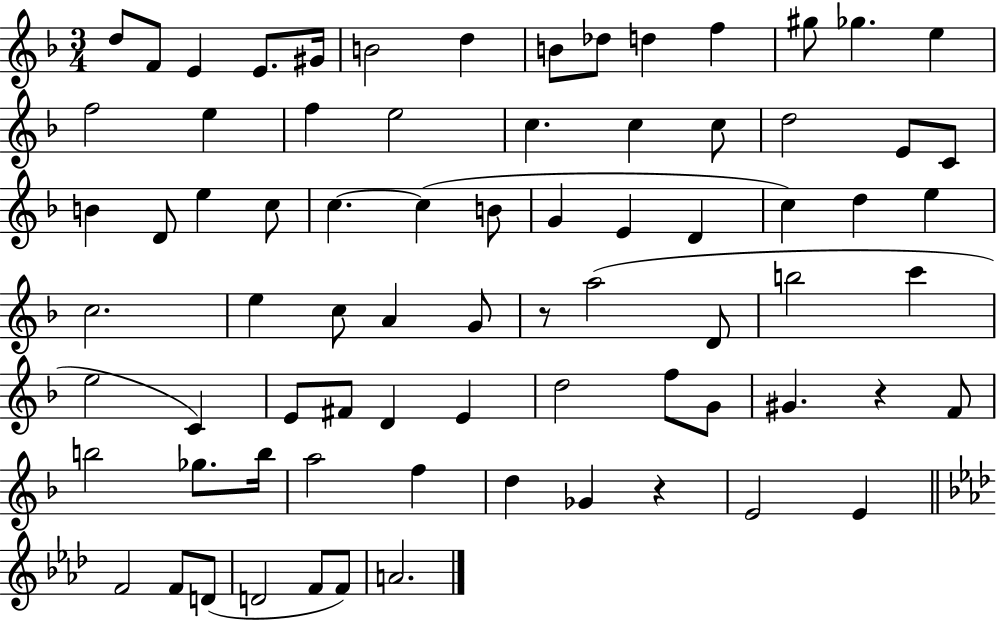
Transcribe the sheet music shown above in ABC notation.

X:1
T:
M:3/4
L:1/8
K:F
d F E2 E3/2 ^G/2 | =B4 d2 | =B _d =d2 f2 | ^g _g3 e2 |
f4 e2 | f2 e4 | c3 c2 c | d4 E C |
=B2 D e2 c | c3- (c2 =B | G2 E2 D2 | c2) d2 e2 |
c6 | e2 c A2 G | z (a4 D | =b4 c'2 |
e4 C2) | E ^F D2 E2 | d4 f G | ^G3 z2 F |
=b4 _g3/2 =b/2 | a4 f2 | d2 _G2 z2 | E4 E2 ||
K:Ab
F4 F (=D | =D4 F F) | =A6 |]